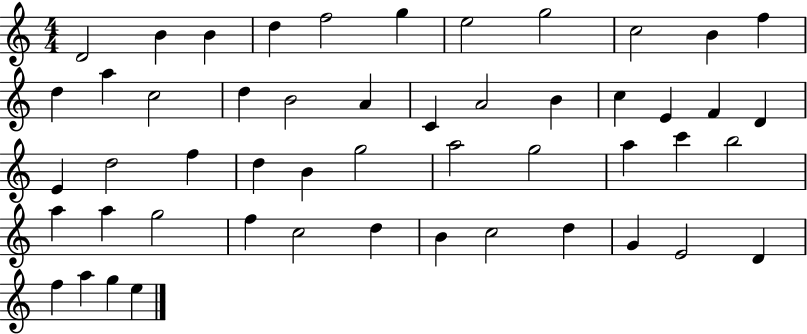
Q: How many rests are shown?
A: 0